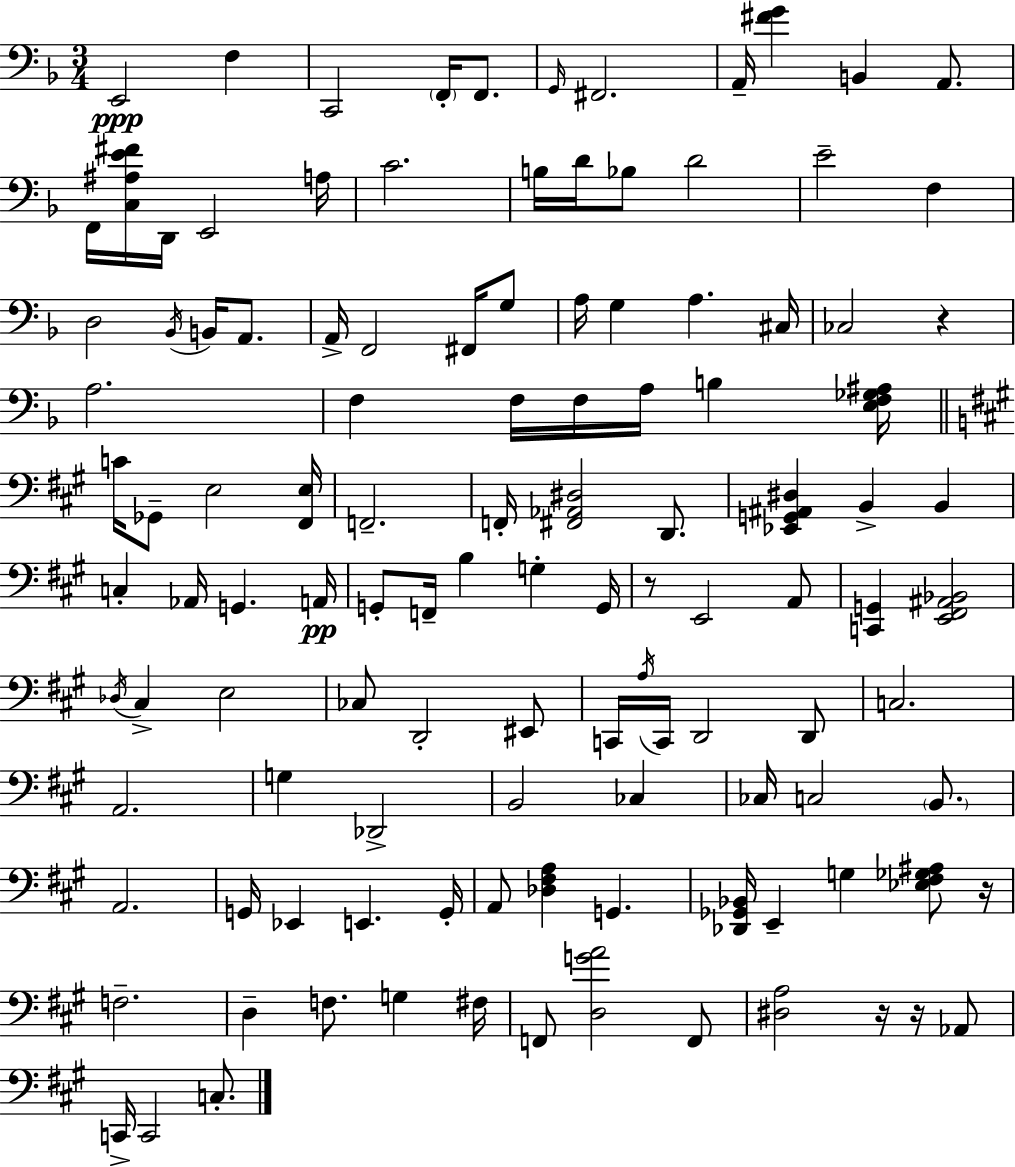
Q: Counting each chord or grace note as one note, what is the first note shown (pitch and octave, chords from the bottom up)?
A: E2